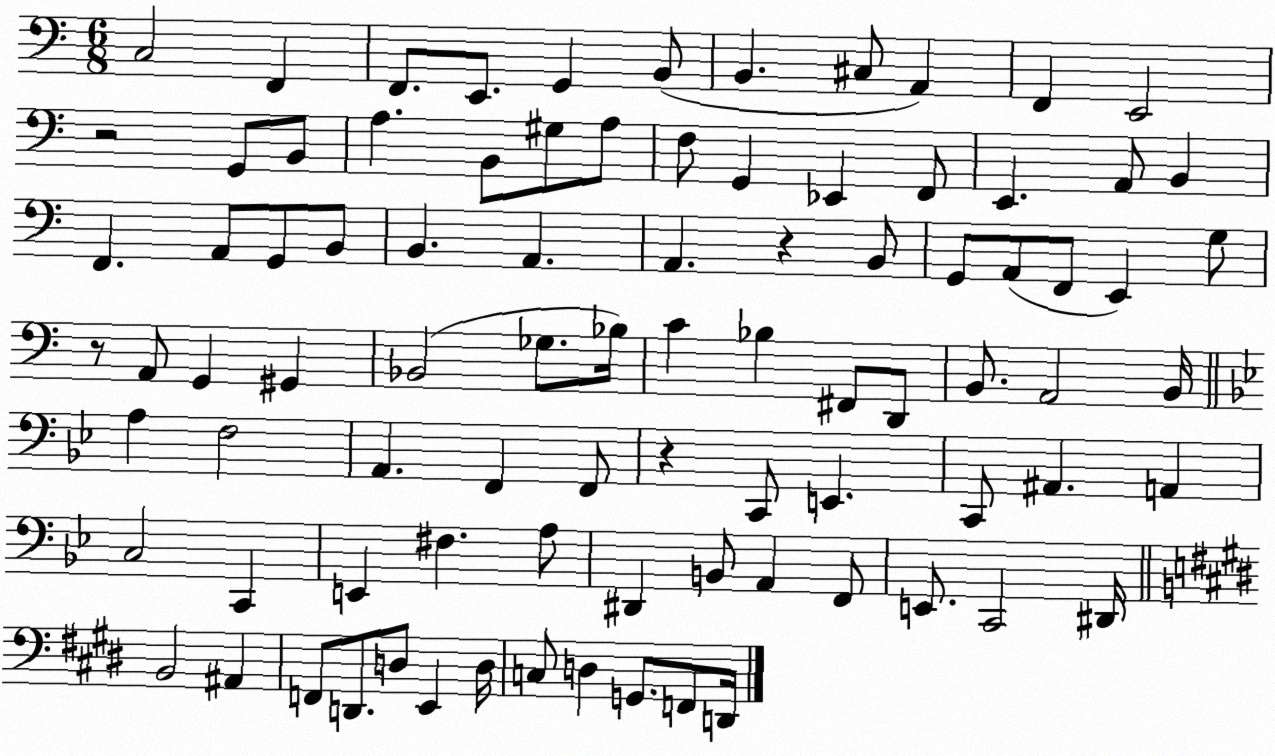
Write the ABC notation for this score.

X:1
T:
M:6/8
L:1/8
K:C clef=bass
C,4 F,,2 | F,,3/2 E,,3/2 G,,2 (B,, | B,,3 ^C, A,,2) | F,,2 E,,4 |
z4 G,, B,, | A,3 B,, ^G, A, | F, G,,2 _E,,2 F,, | E,,3 A,, B,,2 |
F,,3 A,, G,, B,, | B,,3 A,,3 | A,,3 z2 B,, | G,, (A,, F,, E,,2) G, |
z A,, G,,2 ^G,,2 | (_B,,4 _G,3/2 _B,/2) | C2 _B,2 ^F,, D,, | B,,3/2 A,,4 B,,/2 ||
K:Gm clef=bass
A,2 F,4 | A,,3 F,,2 F,, | z2 C,, =E,,3 | C,, ^A,,3 =A,,2 |
C,4 C,,2 | =E,,2 ^F,3 A, | ^D,,2 =B,, A,,2 F,, | =E,,3/2 C,,4 ^D,,/2 ||
K:E clef=bass
B,,4 ^A,,2 | =F,, =D,,3/2 =D, E,,2 =D,/2 | =C, =D,2 =G,,3/2 =F,, =D,,/2 |]